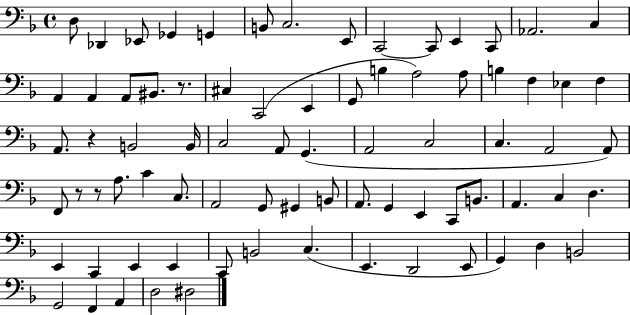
X:1
T:
M:C
L:1/8
K:F clef=bass
D, _D,,2 _E,, _G,,2 =G,,2 | =B,, C,6 E,, | C,,4- C,, E,,2 C,, | _A,,6 C,2 |
A,,2 A,,2 A,, ^B,,3/2 z3/2 | ^C,2 (=C,,4 E,,2 | G,, =B,2 A,4) A, | =B,2 F,2 _E,2 F,2 |
A,,3/2 z2 =B,,4 =B,,/2 | C,4 A,, (G,,3 | A,,4 C,4 | C,3 A,,4 A,,) |
F,, z z A,3/2 C2 C,3/2 | A,,4 G,, ^G,,2 =B,, | A,,3/2 G,,2 E,,2 C,, =B,,3/2 | A,,3 C,2 D,3 |
E,,2 C,,2 E,,2 E,,2 | C,, =B,,4 (C,3 | E,,3 D,,4 E,, | G,,2) D,2 =B,,4 |
G,,4 F,,2 A,,2 | D,4 ^D,4 |]